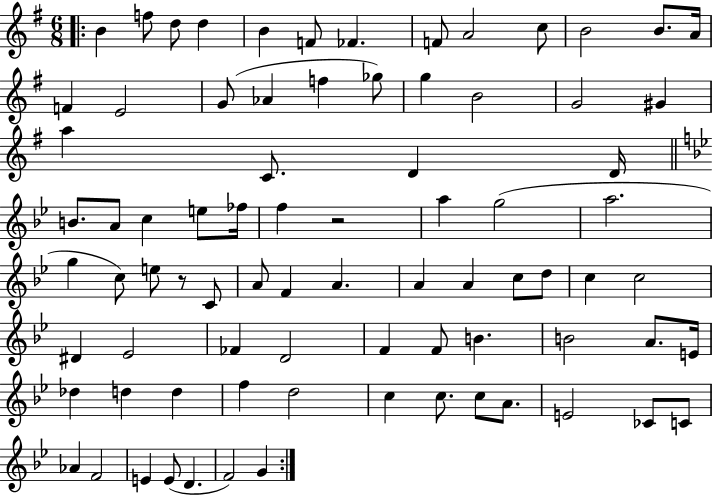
X:1
T:
M:6/8
L:1/8
K:G
|: B2 =f d d2 | B2 =F _F3 | =F A4 c | B4 B3/2 A/2 |
=F2 E4 | (G _A2 =f2 _g) | g2 B4 | G4 ^G2 |
a2 C3/2 D2 D/2 ||
K:Bb
=B3/2 A c2 =e _f/2 | f2 z4 | a2 (g4 | a6 |
g2 c) =e z C | A F2 A3 | A2 A2 c d | c2 c4 |
^D2 E4 | _F2 D4 | F2 F =B3 | =B4 A3/2 =E/2 |
_d2 =d2 =d2 | f2 d4 | c2 c3/2 c A3/2 | =E4 _C =C |
_A2 F4 | =E2 (=E D3 | F4) G2 :|